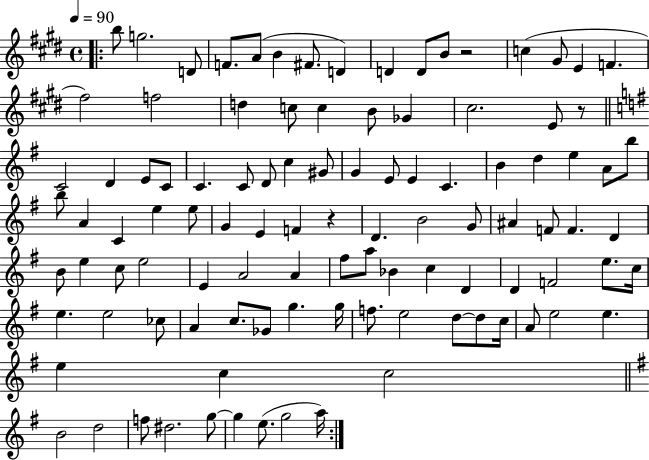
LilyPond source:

{
  \clef treble
  \time 4/4
  \defaultTimeSignature
  \key e \major
  \tempo 4 = 90
  \repeat volta 2 { \bar ".|:" b''8 g''2. d'8 | f'8. a'8( b'4 fis'8. d'4) | d'4 d'8 b'8 r2 | c''4( gis'8 e'4 f'4. | \break fis''2) f''2 | d''4 c''8 c''4 b'8 ges'4 | cis''2. e'8 r8 | \bar "||" \break \key g \major c'2 d'4 e'8 c'8 | c'4. c'8 d'8 c''4 gis'8 | g'4 e'8 e'4 c'4. | b'4 d''4 e''4 a'8 b''8 | \break b''8 a'4 c'4 e''4 e''8 | g'4 e'4 f'4 r4 | d'4. b'2 g'8 | ais'4 f'8 f'4. d'4 | \break b'8 e''4 c''8 e''2 | e'4 a'2 a'4 | fis''8 a''8 bes'4 c''4 d'4 | d'4 f'2 e''8. c''16 | \break e''4. e''2 ces''8 | a'4 c''8. ges'8 g''4. g''16 | f''8. e''2 d''8~ d''8 c''16 | a'8 e''2 e''4. | \break e''4 c''4 c''2 | \bar "||" \break \key g \major b'2 d''2 | f''8 dis''2. g''8~ | g''4 e''8.( g''2 a''16) | }
}